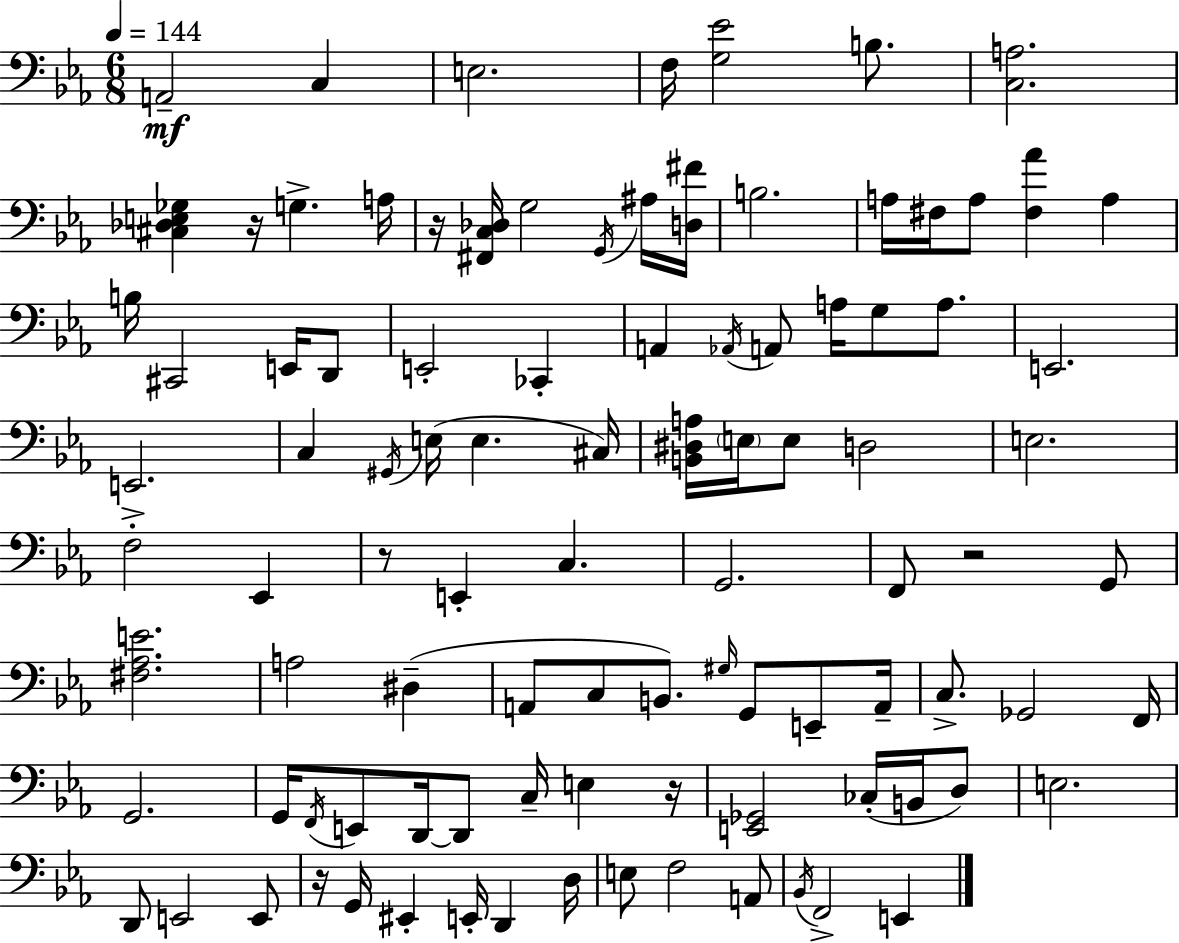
A2/h C3/q E3/h. F3/s [G3,Eb4]/h B3/e. [C3,A3]/h. [C#3,Db3,E3,Gb3]/q R/s G3/q. A3/s R/s [F#2,C3,Db3]/s G3/h {G2/s} A#3/s [D3,F#4]/s B3/h. A3/s F#3/s A3/e [F#3,Ab4]/q A3/q B3/s C#2/h E2/s D2/e E2/h Cb2/q A2/q {Ab2/s} A2/e A3/s G3/e A3/e. E2/h. E2/h. C3/q {G#2/s} E3/s E3/q. C#3/s [B2,D#3,A3]/s E3/s E3/e D3/h E3/h. F3/h Eb2/q R/e E2/q C3/q. G2/h. F2/e R/h G2/e [F#3,Ab3,E4]/h. A3/h D#3/q A2/e C3/e B2/e. {G#3/s} G2/e E2/e A2/s C3/e. Gb2/h F2/s G2/h. G2/s {F2/s} E2/e D2/s D2/e C3/s E3/q R/s [E2,Gb2]/h Cb3/s B2/s D3/e E3/h. D2/e E2/h E2/e R/s G2/s E#2/q E2/s D2/q D3/s E3/e F3/h A2/e {Bb2/s} F2/h E2/q